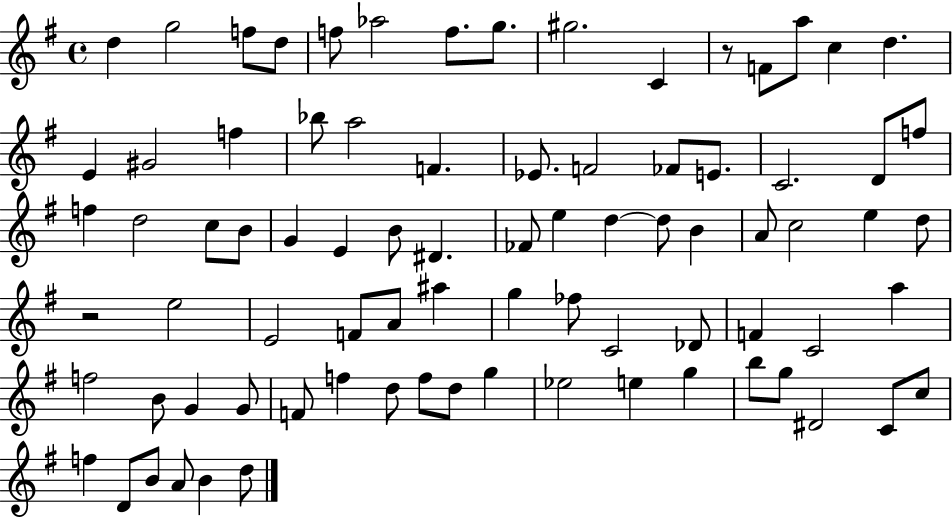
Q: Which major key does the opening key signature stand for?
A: G major